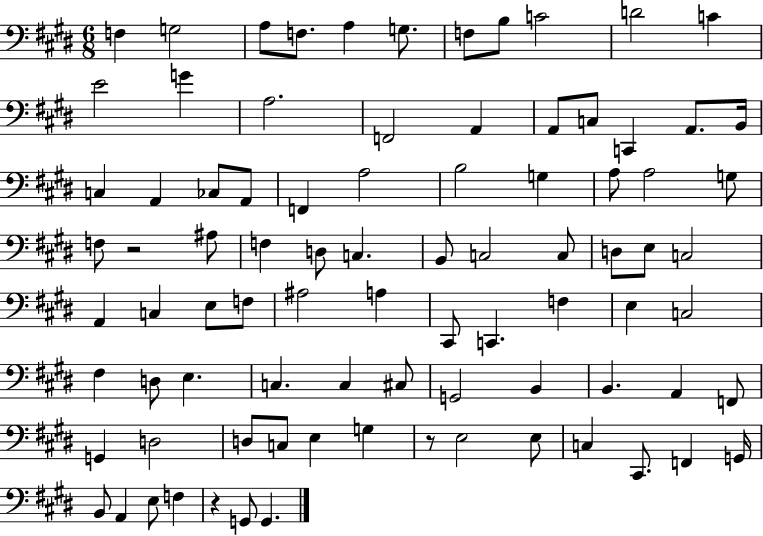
{
  \clef bass
  \numericTimeSignature
  \time 6/8
  \key e \major
  f4 g2 | a8 f8. a4 g8. | f8 b8 c'2 | d'2 c'4 | \break e'2 g'4 | a2. | f,2 a,4 | a,8 c8 c,4 a,8. b,16 | \break c4 a,4 ces8 a,8 | f,4 a2 | b2 g4 | a8 a2 g8 | \break f8 r2 ais8 | f4 d8 c4. | b,8 c2 c8 | d8 e8 c2 | \break a,4 c4 e8 f8 | ais2 a4 | cis,8 c,4. f4 | e4 c2 | \break fis4 d8 e4. | c4. c4 cis8 | g,2 b,4 | b,4. a,4 f,8 | \break g,4 d2 | d8 c8 e4 g4 | r8 e2 e8 | c4 cis,8. f,4 g,16 | \break b,8 a,4 e8 f4 | r4 g,8 g,4. | \bar "|."
}